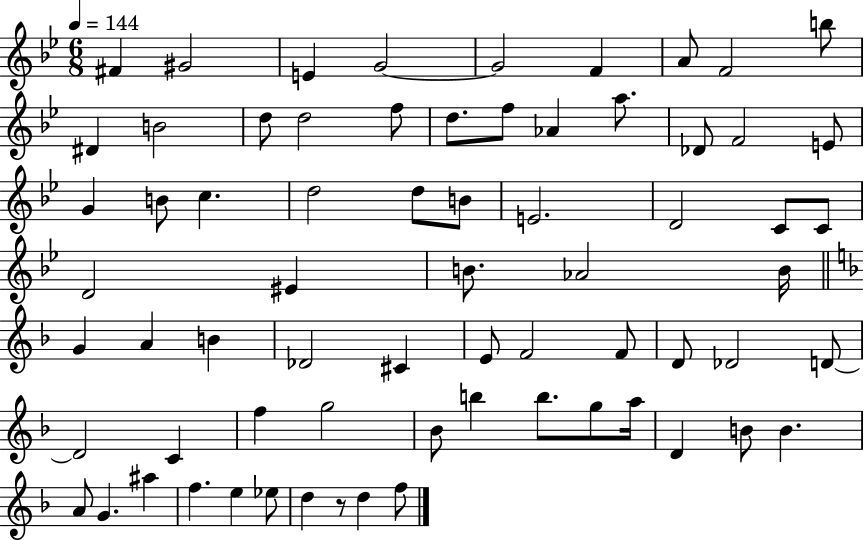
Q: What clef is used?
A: treble